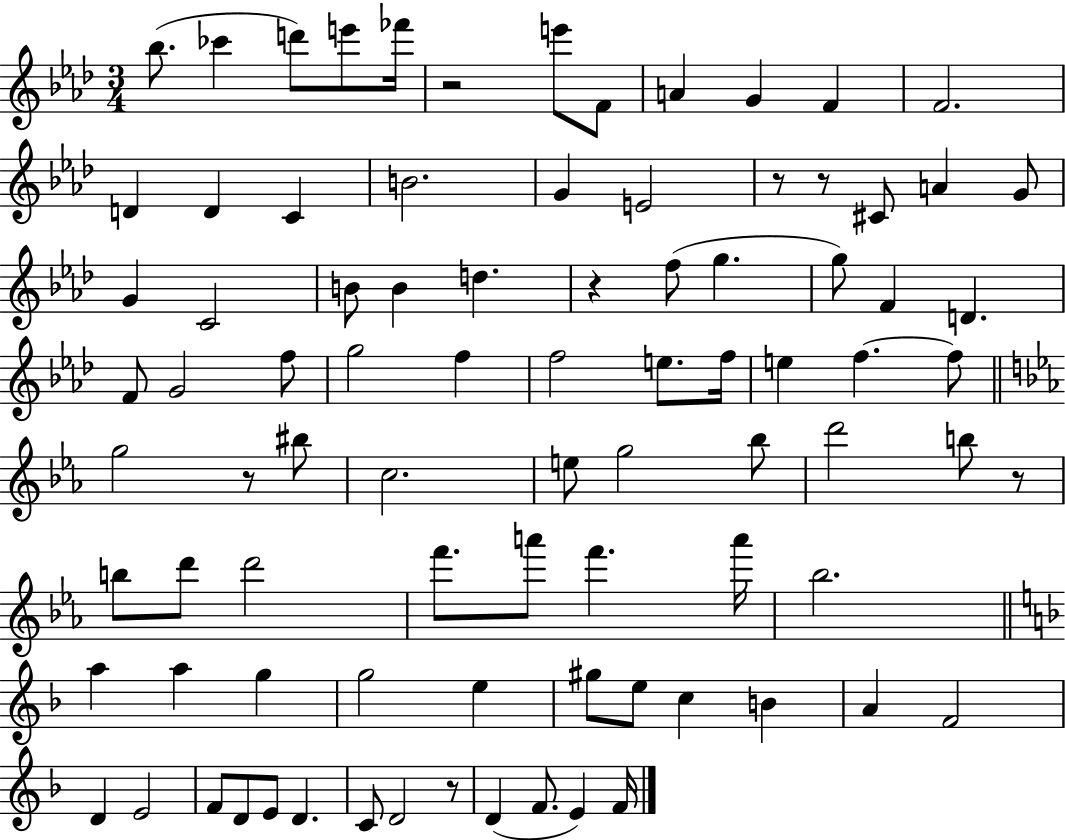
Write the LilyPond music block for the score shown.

{
  \clef treble
  \numericTimeSignature
  \time 3/4
  \key aes \major
  bes''8.( ces'''4 d'''8) e'''8 fes'''16 | r2 e'''8 f'8 | a'4 g'4 f'4 | f'2. | \break d'4 d'4 c'4 | b'2. | g'4 e'2 | r8 r8 cis'8 a'4 g'8 | \break g'4 c'2 | b'8 b'4 d''4. | r4 f''8( g''4. | g''8) f'4 d'4. | \break f'8 g'2 f''8 | g''2 f''4 | f''2 e''8. f''16 | e''4 f''4.~ f''8 | \break \bar "||" \break \key ees \major g''2 r8 bis''8 | c''2. | e''8 g''2 bes''8 | d'''2 b''8 r8 | \break b''8 d'''8 d'''2 | f'''8. a'''8 f'''4. a'''16 | bes''2. | \bar "||" \break \key d \minor a''4 a''4 g''4 | g''2 e''4 | gis''8 e''8 c''4 b'4 | a'4 f'2 | \break d'4 e'2 | f'8 d'8 e'8 d'4. | c'8 d'2 r8 | d'4( f'8. e'4) f'16 | \break \bar "|."
}